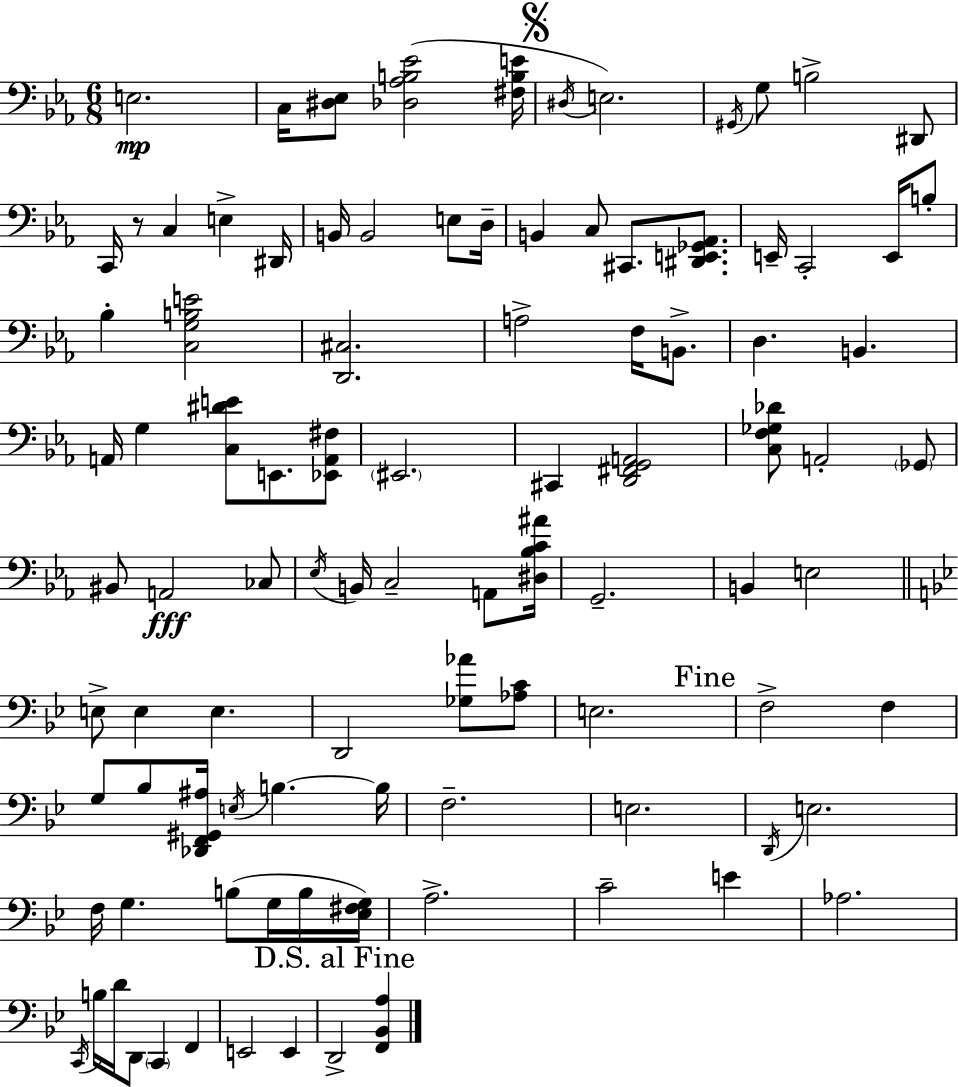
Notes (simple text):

E3/h. C3/s [D#3,Eb3]/e [Db3,Ab3,B3,Eb4]/h [F#3,B3,E4]/s {D#3/s} E3/h. {G#2/s} G3/e B3/h D#2/e C2/s R/e C3/q E3/q D#2/s B2/s B2/h E3/e D3/s B2/q C3/e C#2/e. [D#2,E2,Gb2,Ab2]/e. E2/s C2/h E2/s B3/e Bb3/q [C3,G3,B3,E4]/h [D2,C#3]/h. A3/h F3/s B2/e. D3/q. B2/q. A2/s G3/q [C3,D#4,E4]/e E2/e. [Eb2,A2,F#3]/e E#2/h. C#2/q [D2,F#2,G2,A2]/h [C3,F3,Gb3,Db4]/e A2/h Gb2/e B#2/e A2/h Cb3/e {Eb3/s} B2/s C3/h A2/e [D#3,Bb3,C4,A#4]/s G2/h. B2/q E3/h E3/e E3/q E3/q. D2/h [Gb3,Ab4]/e [Ab3,C4]/e E3/h. F3/h F3/q G3/e Bb3/e [Db2,F2,G#2,A#3]/s {E3/s} B3/q. B3/s F3/h. E3/h. {D2/s} E3/h. F3/s G3/q. B3/e G3/s B3/s [Eb3,F#3,G3]/s A3/h. C4/h E4/q Ab3/h. {C2/s} B3/s D4/s D2/e C2/q F2/q E2/h E2/q D2/h [F2,Bb2,A3]/q